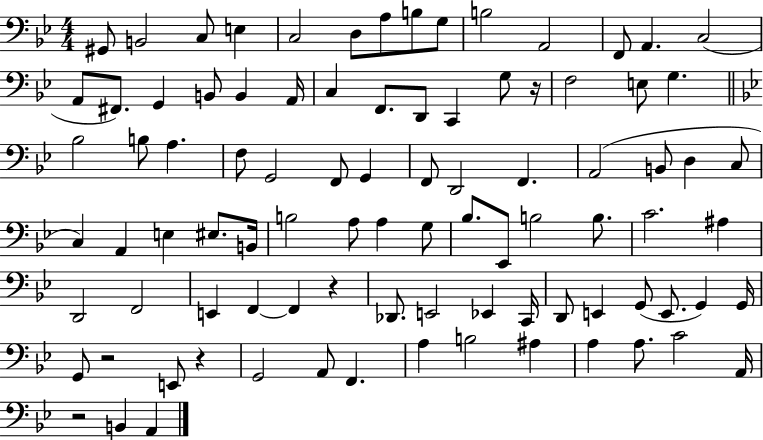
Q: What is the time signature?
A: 4/4